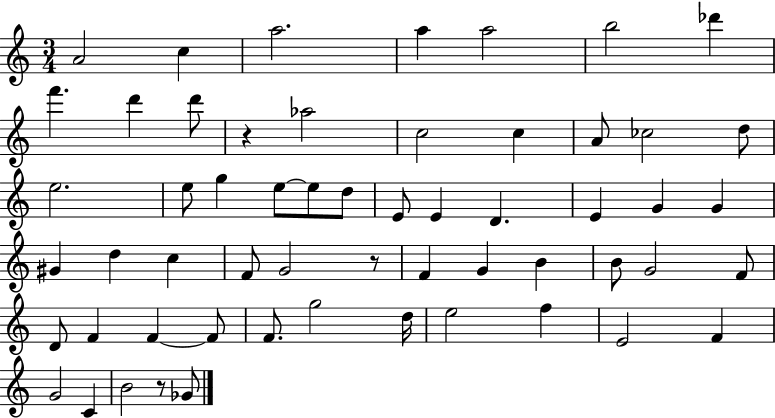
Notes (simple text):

A4/h C5/q A5/h. A5/q A5/h B5/h Db6/q F6/q. D6/q D6/e R/q Ab5/h C5/h C5/q A4/e Cb5/h D5/e E5/h. E5/e G5/q E5/e E5/e D5/e E4/e E4/q D4/q. E4/q G4/q G4/q G#4/q D5/q C5/q F4/e G4/h R/e F4/q G4/q B4/q B4/e G4/h F4/e D4/e F4/q F4/q F4/e F4/e. G5/h D5/s E5/h F5/q E4/h F4/q G4/h C4/q B4/h R/e Gb4/e